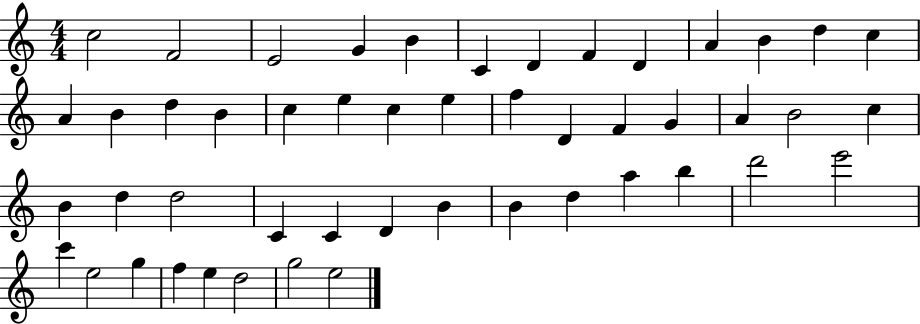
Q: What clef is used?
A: treble